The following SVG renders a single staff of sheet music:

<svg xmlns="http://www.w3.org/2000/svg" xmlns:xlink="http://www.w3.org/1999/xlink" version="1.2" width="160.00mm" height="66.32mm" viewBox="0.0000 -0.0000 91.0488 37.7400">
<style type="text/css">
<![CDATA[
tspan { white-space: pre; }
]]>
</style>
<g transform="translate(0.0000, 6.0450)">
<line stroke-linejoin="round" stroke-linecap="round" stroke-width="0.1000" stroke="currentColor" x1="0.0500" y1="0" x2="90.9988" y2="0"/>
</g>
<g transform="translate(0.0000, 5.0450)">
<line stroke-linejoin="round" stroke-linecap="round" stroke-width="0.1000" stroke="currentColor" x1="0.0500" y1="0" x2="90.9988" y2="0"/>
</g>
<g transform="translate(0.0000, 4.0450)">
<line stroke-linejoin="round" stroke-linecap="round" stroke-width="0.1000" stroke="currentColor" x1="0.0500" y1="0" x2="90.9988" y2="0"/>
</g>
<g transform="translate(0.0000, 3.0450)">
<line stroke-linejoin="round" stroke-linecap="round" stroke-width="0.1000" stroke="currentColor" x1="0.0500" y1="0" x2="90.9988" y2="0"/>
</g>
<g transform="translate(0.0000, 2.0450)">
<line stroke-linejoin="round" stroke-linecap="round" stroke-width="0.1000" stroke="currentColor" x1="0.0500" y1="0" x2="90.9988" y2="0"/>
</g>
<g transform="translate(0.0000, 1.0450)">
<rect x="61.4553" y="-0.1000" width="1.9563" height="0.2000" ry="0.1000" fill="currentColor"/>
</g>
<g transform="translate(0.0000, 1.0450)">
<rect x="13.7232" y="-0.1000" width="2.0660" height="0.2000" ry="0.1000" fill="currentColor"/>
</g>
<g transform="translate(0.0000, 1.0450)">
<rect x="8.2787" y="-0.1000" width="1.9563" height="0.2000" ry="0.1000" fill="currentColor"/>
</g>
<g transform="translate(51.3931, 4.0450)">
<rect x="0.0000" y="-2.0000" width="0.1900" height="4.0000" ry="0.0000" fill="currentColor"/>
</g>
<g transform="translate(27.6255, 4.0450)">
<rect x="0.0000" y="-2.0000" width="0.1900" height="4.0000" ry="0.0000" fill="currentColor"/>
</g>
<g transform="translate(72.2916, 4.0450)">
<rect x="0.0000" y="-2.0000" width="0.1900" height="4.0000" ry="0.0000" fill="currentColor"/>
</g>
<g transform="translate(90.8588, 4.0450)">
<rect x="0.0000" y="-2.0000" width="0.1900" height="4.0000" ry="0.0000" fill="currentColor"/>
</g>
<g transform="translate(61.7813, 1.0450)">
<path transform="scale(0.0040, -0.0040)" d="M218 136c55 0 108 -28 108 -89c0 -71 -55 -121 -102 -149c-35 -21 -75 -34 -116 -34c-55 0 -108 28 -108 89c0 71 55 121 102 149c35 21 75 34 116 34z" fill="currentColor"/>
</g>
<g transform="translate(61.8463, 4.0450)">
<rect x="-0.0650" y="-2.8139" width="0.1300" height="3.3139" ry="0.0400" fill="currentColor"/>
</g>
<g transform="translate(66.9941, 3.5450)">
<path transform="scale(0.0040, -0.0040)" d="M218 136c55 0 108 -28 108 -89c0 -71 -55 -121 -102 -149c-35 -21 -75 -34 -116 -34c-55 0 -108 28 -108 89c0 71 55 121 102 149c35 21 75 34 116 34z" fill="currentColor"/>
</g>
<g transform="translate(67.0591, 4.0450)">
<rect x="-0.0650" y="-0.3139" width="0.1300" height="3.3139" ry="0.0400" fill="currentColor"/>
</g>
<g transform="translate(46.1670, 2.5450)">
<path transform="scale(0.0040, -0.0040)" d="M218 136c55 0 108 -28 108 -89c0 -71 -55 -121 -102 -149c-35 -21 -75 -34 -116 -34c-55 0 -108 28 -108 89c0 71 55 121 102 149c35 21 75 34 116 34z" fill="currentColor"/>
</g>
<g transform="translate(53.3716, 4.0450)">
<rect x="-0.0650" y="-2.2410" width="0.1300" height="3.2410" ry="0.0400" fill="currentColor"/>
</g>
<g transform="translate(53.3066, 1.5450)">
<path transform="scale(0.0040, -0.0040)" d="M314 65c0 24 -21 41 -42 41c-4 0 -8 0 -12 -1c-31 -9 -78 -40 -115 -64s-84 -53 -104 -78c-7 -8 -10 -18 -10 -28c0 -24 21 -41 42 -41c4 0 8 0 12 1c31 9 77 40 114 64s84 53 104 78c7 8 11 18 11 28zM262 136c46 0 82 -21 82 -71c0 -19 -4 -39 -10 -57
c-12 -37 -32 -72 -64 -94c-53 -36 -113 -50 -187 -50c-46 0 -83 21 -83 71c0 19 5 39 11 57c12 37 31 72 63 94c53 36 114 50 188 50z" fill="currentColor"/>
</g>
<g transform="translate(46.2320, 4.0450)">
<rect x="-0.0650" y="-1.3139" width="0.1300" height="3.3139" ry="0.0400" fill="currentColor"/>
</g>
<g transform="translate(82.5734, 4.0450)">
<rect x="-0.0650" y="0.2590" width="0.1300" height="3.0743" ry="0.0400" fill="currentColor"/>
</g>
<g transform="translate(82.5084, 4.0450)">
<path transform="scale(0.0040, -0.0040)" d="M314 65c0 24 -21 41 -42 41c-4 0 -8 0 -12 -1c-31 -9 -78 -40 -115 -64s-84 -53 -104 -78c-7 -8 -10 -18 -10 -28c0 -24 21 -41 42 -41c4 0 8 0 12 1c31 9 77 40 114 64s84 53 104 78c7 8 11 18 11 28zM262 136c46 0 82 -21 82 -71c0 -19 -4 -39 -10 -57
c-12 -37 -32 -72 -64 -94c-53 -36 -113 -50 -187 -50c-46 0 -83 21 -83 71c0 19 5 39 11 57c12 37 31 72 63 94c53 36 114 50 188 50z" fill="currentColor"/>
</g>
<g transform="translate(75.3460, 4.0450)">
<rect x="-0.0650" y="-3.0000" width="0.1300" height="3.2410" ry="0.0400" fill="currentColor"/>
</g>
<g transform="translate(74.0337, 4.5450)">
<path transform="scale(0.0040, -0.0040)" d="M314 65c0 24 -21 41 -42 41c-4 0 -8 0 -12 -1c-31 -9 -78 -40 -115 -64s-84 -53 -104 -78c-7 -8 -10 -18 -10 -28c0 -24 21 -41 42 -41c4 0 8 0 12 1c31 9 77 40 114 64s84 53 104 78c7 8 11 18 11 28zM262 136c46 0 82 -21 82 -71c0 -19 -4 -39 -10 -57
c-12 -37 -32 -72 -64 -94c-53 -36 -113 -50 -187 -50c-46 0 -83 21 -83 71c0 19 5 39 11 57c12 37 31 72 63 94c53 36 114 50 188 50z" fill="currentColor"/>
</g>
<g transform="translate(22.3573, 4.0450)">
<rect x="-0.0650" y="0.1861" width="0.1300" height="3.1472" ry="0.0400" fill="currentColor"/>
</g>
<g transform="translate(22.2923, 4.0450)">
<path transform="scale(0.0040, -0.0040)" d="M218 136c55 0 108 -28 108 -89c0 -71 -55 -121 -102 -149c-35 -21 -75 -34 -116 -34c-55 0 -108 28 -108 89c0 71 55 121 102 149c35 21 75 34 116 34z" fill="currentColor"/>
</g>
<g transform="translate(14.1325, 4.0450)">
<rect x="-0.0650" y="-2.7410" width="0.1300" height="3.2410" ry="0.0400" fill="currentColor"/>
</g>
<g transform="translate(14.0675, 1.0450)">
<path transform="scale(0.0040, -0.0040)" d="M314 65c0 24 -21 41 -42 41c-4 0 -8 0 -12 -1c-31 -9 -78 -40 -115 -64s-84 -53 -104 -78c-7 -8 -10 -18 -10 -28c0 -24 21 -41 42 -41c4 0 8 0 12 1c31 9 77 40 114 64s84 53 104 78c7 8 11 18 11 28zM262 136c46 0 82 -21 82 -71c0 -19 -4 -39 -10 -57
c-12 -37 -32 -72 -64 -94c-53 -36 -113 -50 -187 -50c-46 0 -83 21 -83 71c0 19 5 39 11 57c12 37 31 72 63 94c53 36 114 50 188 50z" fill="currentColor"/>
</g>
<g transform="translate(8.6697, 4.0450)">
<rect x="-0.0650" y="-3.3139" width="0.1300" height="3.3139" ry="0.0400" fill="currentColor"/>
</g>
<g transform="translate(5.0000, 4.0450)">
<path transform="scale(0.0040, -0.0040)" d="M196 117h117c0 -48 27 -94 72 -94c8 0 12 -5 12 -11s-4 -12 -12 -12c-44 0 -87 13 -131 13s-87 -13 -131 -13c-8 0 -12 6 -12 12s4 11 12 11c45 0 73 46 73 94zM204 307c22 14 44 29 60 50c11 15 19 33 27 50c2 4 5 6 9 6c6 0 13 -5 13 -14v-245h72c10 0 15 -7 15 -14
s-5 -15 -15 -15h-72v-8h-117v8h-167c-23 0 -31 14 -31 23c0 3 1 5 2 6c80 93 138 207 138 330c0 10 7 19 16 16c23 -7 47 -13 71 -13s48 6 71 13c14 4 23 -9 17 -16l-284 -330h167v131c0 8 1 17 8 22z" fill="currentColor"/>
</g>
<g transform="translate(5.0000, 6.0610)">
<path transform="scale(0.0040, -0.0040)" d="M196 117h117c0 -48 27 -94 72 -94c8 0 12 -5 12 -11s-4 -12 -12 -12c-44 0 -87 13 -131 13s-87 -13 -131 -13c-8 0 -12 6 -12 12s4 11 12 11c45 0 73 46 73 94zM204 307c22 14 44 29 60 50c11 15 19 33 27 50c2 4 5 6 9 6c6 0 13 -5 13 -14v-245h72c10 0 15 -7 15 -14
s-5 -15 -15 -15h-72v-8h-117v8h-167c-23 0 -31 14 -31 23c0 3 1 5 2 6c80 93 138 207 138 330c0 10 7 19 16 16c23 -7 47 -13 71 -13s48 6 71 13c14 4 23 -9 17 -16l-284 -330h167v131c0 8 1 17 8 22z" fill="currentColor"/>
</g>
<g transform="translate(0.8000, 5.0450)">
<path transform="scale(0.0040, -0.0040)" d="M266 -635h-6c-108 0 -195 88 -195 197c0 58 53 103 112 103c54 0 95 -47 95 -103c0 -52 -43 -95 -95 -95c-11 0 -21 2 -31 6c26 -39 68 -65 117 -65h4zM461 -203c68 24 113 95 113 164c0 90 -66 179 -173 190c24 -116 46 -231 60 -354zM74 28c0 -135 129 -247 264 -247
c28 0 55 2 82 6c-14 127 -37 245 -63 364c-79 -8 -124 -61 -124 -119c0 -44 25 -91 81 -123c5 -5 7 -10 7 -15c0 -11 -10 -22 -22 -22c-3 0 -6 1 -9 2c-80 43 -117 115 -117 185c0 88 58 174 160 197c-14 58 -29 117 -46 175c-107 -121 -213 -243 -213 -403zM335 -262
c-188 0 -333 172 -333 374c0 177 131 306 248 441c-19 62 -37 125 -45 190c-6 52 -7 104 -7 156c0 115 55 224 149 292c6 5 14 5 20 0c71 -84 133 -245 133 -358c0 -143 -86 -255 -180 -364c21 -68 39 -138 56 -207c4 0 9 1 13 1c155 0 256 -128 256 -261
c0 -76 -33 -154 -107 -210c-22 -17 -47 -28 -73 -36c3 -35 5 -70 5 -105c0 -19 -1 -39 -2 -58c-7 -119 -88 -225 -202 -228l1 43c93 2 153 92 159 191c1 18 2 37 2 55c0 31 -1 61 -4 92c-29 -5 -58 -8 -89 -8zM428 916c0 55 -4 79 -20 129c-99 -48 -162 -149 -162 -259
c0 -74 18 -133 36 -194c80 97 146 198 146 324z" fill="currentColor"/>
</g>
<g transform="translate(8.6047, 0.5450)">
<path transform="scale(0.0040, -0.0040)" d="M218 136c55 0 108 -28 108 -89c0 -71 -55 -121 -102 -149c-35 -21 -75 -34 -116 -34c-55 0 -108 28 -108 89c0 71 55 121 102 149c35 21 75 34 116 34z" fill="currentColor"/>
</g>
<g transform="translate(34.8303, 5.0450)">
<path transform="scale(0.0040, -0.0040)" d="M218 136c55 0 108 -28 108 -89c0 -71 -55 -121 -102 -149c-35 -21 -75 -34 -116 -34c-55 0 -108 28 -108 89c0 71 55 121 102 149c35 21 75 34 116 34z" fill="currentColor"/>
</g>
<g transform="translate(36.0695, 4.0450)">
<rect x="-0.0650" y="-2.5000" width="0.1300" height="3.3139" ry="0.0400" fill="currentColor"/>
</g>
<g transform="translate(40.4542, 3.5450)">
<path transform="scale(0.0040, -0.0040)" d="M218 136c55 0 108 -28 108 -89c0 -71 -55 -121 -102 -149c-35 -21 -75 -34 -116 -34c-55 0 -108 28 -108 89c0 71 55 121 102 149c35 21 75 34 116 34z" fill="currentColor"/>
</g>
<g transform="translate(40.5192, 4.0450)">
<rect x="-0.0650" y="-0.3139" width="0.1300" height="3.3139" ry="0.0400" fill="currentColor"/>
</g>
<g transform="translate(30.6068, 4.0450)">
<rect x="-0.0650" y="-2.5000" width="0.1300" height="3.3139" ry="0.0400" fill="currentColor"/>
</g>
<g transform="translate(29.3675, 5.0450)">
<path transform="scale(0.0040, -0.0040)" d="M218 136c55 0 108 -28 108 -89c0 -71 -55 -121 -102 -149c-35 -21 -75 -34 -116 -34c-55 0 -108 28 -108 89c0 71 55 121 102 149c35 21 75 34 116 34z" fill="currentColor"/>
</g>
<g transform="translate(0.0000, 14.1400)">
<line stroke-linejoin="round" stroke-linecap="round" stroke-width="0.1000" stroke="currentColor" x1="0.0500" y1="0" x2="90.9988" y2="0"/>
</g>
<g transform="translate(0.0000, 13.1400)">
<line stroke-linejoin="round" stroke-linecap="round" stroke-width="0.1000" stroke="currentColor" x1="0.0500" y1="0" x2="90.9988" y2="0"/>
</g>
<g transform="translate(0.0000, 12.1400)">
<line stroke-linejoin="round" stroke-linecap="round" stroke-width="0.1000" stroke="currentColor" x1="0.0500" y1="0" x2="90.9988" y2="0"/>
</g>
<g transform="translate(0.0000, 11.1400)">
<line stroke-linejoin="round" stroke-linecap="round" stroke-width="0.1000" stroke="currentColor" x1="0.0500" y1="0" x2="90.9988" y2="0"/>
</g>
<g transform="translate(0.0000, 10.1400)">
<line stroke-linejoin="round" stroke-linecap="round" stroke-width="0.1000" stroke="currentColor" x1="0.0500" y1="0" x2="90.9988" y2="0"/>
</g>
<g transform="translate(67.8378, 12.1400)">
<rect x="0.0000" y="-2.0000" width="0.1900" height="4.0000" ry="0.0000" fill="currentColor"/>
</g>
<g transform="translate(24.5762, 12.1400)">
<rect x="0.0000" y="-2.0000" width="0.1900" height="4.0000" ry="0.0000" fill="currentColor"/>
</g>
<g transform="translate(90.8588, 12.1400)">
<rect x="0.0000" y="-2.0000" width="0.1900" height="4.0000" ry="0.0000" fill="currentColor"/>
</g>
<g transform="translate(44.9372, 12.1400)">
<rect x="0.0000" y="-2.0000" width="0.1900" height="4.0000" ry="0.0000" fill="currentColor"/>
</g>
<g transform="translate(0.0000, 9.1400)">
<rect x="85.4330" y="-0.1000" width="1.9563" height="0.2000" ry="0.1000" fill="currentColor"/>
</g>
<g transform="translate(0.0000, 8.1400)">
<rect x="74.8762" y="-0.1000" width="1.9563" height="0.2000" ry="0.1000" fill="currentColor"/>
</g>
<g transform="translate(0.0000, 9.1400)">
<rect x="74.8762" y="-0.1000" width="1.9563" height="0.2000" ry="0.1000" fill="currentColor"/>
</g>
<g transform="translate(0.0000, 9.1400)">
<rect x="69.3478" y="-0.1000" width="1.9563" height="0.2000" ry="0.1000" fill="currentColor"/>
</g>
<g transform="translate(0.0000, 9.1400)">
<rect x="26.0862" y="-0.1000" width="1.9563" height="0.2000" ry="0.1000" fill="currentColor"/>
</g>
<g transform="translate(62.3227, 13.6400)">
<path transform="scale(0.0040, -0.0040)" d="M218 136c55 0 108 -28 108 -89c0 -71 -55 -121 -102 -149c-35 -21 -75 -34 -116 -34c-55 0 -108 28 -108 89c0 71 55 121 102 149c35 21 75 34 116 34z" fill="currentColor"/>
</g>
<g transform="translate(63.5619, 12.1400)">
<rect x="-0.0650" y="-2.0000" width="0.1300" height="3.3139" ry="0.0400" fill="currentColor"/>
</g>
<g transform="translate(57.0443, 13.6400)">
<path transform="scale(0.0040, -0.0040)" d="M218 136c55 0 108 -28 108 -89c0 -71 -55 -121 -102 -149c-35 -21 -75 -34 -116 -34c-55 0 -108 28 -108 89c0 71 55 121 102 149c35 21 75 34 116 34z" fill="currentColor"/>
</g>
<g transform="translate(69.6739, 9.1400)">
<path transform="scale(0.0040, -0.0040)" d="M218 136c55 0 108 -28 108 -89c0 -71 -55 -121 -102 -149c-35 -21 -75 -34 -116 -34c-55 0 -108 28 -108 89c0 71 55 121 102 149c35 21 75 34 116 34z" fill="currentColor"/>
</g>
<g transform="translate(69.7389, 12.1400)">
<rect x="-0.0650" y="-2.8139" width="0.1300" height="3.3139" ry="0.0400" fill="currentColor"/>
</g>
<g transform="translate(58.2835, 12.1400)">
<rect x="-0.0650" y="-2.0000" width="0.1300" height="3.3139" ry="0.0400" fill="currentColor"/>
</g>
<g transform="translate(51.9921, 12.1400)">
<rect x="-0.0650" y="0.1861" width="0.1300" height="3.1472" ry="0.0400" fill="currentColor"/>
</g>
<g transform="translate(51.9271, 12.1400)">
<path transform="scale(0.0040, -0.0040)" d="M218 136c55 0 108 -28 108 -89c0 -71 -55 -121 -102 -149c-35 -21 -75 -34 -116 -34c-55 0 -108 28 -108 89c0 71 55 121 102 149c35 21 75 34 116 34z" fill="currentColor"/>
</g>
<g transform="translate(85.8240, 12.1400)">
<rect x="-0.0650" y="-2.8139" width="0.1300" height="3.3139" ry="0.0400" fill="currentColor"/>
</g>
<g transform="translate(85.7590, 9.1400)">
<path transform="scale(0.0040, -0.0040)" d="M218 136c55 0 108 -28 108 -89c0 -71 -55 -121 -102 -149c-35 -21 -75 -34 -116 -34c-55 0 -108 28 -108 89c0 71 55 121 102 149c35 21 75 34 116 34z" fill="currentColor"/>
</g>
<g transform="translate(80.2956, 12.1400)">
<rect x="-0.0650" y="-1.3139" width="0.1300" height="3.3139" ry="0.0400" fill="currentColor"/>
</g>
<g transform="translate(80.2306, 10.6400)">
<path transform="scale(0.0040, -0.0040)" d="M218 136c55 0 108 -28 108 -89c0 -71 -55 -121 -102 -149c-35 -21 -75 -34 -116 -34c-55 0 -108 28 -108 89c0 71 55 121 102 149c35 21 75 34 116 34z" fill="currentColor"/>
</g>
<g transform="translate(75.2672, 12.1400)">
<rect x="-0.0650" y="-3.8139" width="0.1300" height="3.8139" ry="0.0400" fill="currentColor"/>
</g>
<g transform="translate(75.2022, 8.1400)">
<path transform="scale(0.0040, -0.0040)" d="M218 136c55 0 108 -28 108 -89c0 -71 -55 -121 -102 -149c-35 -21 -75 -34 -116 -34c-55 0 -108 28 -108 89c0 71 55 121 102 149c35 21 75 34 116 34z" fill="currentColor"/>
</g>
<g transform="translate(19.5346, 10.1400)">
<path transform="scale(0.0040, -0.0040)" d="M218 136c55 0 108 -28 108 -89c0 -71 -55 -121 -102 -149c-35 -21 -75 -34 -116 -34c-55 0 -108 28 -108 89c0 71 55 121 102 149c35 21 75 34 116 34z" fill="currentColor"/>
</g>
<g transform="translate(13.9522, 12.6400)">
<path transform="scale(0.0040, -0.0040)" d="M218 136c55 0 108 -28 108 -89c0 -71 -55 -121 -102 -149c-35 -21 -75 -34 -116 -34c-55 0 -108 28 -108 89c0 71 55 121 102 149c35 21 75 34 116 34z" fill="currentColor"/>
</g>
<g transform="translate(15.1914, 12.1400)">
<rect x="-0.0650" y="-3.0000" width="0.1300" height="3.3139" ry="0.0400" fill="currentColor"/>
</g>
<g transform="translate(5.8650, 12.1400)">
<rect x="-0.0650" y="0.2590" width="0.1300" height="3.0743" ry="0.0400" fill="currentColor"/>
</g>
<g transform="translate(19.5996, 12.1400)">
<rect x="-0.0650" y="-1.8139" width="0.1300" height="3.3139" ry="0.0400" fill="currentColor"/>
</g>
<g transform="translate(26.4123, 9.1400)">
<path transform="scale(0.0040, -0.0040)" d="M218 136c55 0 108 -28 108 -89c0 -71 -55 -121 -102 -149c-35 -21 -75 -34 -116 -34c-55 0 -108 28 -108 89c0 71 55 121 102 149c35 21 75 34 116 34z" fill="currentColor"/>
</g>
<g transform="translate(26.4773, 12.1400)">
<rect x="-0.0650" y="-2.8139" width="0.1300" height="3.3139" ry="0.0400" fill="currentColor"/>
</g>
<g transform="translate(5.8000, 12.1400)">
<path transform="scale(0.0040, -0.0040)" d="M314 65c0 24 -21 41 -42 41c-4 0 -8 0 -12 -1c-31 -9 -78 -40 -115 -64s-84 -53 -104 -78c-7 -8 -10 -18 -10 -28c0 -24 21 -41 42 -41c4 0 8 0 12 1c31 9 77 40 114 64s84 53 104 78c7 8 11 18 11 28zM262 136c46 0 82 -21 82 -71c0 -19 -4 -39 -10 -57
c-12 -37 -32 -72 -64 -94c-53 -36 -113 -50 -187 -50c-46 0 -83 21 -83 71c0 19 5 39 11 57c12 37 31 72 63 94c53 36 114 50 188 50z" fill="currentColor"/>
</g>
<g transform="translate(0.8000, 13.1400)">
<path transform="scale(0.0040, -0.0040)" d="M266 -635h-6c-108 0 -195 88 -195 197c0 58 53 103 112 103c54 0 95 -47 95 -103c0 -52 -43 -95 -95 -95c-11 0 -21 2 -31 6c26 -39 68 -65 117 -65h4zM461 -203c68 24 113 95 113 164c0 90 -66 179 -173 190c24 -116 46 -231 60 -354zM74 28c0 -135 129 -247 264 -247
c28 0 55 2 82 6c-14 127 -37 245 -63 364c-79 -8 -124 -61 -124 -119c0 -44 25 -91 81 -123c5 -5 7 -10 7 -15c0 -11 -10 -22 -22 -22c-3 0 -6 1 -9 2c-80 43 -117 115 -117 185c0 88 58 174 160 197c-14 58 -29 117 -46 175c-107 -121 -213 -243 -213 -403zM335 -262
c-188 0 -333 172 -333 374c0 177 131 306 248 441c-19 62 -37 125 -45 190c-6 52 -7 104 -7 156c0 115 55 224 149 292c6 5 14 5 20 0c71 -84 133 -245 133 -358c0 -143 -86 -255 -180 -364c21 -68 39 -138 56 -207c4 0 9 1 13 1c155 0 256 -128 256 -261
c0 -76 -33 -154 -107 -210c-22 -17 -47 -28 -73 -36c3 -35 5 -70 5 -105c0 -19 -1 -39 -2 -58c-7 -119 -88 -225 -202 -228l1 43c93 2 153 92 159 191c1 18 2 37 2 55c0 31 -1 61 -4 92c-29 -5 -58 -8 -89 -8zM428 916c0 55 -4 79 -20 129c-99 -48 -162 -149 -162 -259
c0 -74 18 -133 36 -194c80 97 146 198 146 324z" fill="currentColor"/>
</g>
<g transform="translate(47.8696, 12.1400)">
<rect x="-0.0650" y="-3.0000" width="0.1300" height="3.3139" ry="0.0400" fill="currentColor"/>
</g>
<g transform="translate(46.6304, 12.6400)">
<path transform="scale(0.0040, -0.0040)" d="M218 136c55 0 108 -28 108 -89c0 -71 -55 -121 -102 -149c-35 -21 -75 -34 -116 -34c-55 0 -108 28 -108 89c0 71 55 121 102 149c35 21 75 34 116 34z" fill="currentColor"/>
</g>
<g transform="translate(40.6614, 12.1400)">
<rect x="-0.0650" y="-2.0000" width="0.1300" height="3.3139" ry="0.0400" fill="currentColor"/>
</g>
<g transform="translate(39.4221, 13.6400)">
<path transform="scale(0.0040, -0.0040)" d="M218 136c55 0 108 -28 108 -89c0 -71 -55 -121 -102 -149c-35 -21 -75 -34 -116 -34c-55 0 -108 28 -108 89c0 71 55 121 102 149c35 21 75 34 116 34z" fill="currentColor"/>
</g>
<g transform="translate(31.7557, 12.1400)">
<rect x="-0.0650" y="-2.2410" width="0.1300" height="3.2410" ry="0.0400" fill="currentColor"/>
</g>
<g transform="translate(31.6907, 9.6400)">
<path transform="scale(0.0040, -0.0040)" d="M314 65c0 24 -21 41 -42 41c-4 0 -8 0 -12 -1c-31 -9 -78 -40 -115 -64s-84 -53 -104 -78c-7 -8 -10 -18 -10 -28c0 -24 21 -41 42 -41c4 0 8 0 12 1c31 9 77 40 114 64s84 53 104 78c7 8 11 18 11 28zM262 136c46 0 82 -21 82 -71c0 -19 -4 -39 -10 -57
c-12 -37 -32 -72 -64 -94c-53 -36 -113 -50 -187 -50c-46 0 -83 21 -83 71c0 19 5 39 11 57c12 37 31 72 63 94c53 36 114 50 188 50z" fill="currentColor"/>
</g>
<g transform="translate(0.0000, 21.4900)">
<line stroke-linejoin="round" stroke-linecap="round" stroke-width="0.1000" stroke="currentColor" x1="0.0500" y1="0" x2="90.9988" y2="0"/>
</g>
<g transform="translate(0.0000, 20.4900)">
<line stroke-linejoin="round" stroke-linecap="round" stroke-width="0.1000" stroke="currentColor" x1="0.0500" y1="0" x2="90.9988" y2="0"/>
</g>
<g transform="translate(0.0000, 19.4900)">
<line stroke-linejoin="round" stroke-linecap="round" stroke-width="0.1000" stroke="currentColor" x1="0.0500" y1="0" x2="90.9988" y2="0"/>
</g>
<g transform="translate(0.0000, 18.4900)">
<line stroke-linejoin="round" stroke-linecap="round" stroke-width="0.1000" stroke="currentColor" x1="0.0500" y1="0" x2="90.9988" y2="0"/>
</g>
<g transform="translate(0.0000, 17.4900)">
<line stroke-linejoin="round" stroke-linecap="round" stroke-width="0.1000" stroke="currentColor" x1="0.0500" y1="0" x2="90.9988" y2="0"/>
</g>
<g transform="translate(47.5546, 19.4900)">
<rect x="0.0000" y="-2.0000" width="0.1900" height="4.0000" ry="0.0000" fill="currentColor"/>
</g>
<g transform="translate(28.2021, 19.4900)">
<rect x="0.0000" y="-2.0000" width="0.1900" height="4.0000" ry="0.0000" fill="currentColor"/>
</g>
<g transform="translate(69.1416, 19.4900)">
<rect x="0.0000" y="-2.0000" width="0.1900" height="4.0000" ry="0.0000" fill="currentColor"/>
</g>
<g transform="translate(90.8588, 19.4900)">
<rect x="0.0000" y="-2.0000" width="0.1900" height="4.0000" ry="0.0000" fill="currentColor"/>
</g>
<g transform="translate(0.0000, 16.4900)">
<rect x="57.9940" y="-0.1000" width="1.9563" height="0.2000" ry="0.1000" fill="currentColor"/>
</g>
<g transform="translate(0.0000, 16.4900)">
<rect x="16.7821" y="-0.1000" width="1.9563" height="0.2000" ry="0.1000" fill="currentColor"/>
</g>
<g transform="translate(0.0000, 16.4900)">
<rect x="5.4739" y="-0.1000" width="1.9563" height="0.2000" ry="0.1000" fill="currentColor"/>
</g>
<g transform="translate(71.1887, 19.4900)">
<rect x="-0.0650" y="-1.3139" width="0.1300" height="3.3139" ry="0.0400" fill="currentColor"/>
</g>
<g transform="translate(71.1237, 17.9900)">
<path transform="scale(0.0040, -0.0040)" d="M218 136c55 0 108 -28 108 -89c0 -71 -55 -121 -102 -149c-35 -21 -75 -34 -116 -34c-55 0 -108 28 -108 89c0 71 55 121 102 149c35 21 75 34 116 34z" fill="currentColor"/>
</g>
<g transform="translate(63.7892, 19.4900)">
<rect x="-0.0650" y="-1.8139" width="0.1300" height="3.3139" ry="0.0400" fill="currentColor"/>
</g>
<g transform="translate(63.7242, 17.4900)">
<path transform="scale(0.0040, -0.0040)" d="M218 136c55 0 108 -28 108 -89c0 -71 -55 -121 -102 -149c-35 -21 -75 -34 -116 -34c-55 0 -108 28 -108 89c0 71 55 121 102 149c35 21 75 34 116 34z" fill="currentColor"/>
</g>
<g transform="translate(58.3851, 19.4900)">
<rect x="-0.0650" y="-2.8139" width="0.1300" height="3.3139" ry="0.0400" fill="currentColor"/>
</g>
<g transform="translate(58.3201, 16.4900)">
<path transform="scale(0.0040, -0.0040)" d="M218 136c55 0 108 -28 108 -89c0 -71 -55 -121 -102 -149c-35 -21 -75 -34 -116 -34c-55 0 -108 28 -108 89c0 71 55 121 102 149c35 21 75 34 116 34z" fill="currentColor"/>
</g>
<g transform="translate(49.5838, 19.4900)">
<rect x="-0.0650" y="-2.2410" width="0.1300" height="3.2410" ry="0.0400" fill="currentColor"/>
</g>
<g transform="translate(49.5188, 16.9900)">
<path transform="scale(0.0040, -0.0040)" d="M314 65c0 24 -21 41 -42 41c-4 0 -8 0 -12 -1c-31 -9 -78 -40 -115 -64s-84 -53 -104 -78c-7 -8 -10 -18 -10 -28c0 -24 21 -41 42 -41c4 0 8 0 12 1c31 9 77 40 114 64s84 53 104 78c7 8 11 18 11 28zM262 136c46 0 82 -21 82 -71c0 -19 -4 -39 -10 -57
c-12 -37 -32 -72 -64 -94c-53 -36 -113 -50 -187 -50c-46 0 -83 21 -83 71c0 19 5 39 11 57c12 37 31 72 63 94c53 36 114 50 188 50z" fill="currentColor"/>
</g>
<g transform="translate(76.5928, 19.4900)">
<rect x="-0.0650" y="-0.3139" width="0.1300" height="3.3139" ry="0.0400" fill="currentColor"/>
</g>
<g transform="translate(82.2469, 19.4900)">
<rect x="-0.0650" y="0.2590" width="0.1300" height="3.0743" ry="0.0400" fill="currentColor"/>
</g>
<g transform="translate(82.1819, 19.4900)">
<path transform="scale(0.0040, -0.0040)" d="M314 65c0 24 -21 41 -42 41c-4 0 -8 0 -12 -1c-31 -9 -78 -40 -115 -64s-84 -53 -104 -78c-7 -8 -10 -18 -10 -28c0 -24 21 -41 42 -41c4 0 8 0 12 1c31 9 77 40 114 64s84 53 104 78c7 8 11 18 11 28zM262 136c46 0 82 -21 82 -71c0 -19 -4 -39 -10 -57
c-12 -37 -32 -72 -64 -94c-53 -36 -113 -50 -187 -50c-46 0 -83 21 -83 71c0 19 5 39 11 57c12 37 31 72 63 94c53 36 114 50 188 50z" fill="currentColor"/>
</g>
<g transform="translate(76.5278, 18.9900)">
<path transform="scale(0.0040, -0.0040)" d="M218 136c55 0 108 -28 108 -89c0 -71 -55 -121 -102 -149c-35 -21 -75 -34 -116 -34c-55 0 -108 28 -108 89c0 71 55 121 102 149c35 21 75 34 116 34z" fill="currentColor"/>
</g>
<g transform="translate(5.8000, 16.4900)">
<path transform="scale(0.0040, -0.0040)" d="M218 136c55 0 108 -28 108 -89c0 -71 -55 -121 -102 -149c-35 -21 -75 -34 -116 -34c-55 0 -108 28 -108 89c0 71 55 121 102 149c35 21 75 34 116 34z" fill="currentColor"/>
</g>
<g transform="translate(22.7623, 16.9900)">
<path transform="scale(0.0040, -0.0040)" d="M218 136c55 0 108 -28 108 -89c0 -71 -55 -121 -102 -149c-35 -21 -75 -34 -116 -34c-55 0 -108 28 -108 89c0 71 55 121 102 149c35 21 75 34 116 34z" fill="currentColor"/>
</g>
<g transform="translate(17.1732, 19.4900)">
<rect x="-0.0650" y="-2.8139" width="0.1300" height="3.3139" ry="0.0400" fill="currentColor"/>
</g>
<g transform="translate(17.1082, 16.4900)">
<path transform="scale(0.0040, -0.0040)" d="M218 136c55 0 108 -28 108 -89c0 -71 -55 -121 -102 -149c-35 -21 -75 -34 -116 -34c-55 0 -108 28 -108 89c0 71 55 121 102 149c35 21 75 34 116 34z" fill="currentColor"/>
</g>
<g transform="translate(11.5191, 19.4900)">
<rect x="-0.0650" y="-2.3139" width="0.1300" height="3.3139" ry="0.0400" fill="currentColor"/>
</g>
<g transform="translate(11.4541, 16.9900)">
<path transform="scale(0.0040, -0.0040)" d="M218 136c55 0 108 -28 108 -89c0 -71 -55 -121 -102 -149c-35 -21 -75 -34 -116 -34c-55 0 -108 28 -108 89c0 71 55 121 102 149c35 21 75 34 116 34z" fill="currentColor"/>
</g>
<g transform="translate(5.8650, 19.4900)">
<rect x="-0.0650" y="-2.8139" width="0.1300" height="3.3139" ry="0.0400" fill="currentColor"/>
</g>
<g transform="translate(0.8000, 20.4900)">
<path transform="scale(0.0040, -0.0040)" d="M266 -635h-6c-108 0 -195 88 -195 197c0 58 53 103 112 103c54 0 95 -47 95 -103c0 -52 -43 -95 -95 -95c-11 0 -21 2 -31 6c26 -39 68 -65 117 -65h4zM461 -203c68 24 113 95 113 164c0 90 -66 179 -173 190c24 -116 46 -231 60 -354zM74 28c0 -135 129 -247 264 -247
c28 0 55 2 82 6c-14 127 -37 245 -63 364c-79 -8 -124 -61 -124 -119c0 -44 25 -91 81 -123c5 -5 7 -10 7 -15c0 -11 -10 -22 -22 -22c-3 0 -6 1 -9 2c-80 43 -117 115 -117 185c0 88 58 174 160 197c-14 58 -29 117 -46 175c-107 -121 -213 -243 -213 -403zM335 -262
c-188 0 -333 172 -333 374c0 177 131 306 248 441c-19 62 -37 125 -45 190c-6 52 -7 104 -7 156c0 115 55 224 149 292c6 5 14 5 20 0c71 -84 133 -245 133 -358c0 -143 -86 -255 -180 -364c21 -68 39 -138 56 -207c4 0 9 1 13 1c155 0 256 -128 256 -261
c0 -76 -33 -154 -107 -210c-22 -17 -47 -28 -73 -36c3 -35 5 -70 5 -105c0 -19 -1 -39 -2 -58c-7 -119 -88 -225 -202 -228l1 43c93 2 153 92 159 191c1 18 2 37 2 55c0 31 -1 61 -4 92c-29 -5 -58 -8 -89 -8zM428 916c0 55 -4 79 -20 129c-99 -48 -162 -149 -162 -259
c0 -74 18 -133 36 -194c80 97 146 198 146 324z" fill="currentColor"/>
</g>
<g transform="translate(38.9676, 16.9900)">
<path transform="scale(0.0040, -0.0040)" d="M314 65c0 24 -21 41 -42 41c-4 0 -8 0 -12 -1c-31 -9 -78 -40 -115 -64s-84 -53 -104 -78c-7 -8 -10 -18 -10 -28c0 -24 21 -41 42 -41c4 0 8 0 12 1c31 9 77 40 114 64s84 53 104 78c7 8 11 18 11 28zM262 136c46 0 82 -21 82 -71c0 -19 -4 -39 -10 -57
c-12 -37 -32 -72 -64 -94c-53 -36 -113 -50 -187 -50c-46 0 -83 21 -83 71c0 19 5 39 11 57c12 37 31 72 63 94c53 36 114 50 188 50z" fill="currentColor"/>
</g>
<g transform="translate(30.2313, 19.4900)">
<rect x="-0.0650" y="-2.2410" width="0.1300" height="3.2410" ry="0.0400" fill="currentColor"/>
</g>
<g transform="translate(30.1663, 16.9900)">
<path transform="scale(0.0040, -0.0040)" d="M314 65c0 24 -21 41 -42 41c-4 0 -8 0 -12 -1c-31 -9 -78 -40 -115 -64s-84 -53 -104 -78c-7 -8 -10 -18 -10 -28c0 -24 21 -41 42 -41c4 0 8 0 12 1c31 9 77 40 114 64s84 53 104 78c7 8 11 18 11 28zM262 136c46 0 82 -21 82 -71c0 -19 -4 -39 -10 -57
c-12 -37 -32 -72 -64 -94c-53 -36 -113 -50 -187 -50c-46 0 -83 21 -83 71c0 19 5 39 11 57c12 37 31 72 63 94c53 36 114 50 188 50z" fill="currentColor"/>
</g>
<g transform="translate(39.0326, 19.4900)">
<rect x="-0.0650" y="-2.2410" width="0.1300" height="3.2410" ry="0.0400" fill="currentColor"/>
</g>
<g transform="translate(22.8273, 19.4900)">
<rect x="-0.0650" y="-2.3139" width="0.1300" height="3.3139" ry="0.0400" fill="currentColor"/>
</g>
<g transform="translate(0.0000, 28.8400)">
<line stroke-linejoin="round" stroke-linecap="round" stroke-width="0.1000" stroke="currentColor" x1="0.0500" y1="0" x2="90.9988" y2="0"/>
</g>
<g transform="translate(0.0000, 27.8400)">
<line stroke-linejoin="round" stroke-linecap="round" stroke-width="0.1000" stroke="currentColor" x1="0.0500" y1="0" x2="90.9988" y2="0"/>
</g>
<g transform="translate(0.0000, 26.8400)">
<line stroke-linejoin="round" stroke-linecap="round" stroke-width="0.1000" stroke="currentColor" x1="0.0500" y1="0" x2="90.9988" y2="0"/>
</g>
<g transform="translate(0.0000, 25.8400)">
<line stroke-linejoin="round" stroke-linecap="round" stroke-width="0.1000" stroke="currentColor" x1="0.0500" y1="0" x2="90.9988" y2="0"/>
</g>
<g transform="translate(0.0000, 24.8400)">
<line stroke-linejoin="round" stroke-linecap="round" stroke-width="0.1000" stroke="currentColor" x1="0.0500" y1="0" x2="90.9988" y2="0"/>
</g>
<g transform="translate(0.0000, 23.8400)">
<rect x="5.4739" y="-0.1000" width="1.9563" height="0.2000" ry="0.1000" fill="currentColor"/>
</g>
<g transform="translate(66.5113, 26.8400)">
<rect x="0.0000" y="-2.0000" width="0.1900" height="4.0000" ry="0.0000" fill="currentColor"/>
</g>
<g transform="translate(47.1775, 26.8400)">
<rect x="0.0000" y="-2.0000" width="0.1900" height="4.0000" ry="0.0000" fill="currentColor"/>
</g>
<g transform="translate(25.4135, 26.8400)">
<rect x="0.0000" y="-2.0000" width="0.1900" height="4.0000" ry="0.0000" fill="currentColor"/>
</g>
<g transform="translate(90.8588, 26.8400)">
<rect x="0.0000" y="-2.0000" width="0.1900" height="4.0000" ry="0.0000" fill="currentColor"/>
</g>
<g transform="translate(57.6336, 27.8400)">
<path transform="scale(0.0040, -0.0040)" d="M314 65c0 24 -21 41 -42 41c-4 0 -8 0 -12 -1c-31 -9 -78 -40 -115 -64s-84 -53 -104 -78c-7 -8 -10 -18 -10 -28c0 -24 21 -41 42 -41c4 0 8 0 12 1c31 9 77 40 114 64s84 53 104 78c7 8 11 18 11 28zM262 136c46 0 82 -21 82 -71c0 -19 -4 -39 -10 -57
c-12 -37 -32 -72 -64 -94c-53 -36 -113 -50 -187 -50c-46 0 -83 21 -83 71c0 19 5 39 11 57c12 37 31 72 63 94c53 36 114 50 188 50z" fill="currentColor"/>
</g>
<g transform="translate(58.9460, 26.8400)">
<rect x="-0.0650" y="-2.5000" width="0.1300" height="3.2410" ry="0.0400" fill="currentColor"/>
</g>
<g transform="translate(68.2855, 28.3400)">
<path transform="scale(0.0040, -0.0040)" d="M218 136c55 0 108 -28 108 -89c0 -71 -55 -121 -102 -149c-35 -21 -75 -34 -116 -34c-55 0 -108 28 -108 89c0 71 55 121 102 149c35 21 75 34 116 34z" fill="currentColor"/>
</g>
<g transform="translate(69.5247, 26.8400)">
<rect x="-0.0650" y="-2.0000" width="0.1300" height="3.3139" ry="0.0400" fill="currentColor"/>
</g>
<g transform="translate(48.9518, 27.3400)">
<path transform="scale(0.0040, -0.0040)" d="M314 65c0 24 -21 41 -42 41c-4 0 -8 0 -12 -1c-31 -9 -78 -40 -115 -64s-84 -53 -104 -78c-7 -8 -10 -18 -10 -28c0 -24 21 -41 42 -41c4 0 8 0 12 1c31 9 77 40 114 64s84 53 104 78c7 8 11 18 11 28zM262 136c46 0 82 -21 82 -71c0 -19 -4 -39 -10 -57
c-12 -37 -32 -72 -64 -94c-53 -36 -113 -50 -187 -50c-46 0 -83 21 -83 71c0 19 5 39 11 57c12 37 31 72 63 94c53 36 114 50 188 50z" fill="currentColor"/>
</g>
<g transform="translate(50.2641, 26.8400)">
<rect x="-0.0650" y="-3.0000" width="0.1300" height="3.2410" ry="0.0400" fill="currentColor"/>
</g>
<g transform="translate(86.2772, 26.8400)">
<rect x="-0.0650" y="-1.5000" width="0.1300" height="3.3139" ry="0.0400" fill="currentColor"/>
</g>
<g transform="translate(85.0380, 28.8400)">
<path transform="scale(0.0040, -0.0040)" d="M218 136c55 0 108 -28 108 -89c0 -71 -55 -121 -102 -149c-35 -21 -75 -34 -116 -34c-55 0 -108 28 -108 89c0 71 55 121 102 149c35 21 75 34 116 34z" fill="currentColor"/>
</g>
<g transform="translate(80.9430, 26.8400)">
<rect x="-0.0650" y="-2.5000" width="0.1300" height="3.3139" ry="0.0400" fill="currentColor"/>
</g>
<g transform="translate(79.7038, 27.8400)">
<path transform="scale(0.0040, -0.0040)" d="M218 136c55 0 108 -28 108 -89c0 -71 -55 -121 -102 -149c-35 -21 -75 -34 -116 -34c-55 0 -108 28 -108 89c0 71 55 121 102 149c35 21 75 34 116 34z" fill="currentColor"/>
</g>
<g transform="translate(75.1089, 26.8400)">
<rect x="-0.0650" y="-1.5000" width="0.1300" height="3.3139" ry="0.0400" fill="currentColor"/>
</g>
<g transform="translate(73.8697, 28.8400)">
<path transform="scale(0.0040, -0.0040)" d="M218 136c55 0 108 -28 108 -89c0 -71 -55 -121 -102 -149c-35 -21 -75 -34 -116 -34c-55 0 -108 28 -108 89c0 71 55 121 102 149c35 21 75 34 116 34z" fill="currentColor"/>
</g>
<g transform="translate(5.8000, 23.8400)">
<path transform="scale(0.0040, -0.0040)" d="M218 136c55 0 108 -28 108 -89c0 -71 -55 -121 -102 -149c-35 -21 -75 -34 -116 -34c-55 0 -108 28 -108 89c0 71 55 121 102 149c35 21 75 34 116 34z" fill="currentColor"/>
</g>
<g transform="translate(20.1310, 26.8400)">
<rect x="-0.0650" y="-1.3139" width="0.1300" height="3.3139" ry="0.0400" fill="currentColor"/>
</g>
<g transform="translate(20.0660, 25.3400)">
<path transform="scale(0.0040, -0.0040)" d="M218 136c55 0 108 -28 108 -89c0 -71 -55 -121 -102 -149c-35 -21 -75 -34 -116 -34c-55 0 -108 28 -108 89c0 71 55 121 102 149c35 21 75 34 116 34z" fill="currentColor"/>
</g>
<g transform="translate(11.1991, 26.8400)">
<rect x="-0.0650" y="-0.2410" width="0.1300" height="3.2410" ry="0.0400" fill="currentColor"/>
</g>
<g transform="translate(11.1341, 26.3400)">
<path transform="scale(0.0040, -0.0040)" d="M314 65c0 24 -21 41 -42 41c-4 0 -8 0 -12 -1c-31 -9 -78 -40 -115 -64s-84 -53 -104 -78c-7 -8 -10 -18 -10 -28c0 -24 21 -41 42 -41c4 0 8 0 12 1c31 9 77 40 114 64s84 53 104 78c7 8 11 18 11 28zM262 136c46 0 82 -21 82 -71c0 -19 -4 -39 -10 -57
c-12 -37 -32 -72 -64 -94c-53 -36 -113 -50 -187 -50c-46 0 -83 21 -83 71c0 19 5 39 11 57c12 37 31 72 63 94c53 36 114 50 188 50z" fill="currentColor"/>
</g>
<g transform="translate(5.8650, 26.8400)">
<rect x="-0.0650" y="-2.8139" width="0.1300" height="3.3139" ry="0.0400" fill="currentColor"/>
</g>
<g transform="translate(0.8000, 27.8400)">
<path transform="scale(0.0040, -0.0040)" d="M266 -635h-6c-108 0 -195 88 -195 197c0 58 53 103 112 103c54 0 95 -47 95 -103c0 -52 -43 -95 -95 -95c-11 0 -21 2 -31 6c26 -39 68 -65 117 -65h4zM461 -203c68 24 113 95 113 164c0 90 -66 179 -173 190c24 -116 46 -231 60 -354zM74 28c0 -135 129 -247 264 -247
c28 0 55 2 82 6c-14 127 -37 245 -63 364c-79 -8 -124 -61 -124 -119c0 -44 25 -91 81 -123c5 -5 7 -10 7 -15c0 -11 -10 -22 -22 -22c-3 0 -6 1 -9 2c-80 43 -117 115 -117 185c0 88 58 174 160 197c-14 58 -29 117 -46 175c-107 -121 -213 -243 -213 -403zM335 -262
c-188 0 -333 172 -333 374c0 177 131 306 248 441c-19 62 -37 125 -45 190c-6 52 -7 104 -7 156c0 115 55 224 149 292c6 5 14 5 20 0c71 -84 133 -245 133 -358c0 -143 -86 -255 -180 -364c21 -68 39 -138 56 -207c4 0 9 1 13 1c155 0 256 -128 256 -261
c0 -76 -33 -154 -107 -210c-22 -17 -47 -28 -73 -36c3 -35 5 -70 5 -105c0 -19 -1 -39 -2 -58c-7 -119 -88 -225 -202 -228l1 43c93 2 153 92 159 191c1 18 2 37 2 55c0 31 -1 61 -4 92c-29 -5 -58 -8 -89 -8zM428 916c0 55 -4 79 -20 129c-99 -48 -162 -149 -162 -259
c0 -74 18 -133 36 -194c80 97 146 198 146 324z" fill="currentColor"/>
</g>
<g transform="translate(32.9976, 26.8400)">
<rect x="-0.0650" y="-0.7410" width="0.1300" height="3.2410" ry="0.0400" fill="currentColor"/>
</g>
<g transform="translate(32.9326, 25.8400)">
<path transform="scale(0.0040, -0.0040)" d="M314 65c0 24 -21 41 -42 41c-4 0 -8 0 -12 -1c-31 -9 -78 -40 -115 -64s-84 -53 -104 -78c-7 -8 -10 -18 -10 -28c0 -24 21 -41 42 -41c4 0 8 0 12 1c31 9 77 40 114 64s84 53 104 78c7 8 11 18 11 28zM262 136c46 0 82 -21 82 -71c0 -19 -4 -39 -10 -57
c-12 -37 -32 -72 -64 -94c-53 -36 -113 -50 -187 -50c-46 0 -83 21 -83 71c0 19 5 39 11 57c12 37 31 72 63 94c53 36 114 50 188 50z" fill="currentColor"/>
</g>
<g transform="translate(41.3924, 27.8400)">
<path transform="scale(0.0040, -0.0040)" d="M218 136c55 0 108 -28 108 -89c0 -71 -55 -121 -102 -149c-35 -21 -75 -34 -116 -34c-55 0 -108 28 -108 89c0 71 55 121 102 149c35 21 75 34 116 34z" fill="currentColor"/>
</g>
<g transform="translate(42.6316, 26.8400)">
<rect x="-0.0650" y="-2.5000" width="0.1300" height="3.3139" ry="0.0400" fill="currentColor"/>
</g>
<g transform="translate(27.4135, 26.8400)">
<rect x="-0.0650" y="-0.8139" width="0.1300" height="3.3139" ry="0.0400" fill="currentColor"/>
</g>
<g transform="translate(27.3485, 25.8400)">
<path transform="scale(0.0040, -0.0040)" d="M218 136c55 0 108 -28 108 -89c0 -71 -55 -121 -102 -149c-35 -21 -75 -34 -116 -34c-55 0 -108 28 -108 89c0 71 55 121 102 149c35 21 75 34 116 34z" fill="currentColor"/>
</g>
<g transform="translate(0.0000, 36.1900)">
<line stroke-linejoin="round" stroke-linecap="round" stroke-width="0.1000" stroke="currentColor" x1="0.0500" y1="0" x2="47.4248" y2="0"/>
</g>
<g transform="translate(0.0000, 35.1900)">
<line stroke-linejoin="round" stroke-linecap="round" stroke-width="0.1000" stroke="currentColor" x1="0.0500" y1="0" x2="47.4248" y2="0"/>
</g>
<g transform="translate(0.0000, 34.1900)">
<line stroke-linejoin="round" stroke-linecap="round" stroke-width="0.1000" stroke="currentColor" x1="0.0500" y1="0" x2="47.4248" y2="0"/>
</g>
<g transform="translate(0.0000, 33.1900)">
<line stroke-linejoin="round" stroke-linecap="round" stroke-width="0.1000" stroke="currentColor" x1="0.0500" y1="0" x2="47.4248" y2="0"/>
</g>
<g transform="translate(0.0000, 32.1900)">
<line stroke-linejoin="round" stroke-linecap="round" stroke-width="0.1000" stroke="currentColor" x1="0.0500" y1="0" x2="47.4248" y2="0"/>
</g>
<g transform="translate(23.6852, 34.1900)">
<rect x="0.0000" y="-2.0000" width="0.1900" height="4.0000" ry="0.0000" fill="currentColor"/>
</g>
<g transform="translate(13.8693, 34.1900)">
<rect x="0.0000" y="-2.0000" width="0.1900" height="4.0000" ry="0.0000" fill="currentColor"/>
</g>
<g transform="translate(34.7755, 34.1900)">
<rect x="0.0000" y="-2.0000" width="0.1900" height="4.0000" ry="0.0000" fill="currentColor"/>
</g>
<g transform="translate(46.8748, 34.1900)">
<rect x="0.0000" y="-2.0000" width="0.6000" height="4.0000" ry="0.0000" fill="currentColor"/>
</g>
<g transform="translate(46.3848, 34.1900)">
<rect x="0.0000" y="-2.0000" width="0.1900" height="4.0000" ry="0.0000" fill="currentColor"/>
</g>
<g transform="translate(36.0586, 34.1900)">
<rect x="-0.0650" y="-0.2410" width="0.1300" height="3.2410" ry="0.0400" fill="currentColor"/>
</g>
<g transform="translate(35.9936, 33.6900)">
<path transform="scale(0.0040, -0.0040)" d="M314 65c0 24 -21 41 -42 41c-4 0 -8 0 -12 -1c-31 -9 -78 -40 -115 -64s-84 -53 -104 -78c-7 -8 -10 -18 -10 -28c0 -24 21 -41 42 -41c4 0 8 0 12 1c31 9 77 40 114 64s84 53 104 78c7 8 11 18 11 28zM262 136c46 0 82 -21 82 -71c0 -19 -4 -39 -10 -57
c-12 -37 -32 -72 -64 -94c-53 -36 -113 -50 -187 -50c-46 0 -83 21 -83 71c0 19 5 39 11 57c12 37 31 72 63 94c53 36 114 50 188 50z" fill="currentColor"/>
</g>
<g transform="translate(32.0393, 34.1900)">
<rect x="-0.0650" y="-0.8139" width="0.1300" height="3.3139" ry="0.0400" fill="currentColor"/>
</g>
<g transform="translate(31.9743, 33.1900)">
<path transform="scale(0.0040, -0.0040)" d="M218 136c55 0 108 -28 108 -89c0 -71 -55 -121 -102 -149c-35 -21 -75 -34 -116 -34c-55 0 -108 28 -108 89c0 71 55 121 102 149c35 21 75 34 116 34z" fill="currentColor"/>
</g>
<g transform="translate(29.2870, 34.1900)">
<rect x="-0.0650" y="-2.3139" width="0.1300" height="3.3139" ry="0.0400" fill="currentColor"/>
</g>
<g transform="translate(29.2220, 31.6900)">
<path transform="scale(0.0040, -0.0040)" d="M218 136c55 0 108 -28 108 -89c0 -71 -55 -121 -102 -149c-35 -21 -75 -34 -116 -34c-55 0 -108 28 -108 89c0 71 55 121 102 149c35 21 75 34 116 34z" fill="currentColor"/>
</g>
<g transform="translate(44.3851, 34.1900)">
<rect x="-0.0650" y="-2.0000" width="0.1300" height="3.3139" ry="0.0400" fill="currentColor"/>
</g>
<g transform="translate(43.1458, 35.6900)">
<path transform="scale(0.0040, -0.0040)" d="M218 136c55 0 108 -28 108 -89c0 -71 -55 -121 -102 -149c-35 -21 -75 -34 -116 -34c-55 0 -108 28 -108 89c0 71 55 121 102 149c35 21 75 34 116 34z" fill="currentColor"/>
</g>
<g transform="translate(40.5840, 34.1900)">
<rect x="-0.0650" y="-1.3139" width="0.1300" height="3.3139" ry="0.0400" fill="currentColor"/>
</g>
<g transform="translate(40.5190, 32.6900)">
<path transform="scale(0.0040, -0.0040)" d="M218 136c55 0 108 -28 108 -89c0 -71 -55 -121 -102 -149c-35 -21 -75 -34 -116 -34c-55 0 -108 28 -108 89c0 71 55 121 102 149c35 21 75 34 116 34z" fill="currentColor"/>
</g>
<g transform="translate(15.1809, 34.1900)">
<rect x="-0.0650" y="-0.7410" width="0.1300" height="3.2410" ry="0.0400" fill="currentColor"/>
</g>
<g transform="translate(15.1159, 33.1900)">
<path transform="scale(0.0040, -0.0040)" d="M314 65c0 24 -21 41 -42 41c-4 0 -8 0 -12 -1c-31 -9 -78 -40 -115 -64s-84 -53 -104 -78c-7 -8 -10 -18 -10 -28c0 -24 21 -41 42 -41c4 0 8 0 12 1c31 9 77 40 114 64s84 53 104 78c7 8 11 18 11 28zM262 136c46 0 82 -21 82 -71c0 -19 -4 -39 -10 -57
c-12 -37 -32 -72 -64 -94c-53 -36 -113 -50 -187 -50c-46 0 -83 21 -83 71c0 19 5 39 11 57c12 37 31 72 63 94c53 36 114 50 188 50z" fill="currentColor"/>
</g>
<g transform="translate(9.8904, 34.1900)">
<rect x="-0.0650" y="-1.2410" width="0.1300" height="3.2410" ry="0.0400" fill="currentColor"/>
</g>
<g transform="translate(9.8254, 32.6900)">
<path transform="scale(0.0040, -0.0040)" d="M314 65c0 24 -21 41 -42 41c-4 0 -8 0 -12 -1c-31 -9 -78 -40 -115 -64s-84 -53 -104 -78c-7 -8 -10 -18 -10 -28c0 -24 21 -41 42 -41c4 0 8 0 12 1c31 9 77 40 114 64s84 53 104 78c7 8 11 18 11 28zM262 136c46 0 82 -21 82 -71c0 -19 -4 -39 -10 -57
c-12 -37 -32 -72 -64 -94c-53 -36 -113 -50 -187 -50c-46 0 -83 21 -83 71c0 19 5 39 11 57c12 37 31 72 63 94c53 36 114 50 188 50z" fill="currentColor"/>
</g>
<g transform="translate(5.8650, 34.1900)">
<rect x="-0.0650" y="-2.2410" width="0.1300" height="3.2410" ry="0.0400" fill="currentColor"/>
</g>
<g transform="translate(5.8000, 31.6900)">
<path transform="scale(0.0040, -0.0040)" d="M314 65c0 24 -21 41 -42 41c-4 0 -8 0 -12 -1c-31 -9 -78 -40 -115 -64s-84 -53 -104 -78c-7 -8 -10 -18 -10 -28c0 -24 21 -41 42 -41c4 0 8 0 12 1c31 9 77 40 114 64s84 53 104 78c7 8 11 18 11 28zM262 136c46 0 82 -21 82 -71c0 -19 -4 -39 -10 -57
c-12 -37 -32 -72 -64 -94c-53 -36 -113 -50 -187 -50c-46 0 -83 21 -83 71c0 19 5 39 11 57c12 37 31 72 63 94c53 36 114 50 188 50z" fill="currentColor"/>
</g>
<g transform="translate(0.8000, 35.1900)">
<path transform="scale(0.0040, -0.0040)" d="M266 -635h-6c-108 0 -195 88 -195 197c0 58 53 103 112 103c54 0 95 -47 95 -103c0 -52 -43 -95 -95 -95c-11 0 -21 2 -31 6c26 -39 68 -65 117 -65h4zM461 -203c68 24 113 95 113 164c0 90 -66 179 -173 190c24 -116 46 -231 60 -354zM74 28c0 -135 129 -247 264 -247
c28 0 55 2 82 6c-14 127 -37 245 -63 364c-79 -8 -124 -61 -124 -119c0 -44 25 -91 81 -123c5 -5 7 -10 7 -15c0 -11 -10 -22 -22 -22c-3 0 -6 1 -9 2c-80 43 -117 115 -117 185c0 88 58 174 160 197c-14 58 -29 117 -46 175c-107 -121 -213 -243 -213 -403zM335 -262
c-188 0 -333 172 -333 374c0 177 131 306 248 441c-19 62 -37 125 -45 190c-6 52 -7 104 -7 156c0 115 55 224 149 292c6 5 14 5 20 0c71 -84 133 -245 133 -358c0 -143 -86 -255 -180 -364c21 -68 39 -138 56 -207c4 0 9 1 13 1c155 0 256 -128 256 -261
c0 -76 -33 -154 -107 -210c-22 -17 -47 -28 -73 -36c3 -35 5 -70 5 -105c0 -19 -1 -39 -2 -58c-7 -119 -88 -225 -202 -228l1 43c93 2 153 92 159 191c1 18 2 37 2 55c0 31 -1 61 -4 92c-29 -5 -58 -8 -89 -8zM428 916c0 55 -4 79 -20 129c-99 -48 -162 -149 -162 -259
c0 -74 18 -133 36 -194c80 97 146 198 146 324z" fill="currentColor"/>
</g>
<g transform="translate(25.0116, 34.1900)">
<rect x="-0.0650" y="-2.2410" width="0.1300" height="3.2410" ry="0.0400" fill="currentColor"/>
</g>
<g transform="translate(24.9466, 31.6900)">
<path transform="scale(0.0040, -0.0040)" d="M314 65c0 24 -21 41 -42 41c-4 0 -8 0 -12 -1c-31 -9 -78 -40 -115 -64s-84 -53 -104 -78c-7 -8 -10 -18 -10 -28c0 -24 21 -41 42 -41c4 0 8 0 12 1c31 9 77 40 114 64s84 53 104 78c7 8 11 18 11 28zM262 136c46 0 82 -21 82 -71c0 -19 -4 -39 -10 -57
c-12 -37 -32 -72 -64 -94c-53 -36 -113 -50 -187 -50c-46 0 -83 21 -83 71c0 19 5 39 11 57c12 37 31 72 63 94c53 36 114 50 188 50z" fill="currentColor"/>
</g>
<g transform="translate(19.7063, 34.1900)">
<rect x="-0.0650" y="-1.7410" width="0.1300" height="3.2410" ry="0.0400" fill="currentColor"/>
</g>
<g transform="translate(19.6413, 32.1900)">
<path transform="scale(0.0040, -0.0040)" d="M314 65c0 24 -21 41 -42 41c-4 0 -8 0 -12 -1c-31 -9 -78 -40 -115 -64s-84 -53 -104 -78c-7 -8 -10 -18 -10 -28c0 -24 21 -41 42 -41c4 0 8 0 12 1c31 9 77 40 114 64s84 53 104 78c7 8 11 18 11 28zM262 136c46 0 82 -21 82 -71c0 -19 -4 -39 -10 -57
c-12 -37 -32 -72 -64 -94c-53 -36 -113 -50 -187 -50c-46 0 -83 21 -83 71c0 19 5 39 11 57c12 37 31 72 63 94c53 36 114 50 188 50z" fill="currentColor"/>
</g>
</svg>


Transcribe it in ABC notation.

X:1
T:
M:4/4
L:1/8
K:C
b2 a4 B2 | G2 G2 c2 e2 | g4 a2 c2 | A4 B4 |
B4 A2 f2 | a2 g4 F2 | A2 B2 F2 F2 | a2 c'2 e2 a2 |
a2 g2 a2 g2 | g4 g4 | g4 a2 f2 | e2 c2 B4 |
a2 c4 e2 | d2 d4 G2 | A4 G4 | F2 E2 G2 E2 |
g4 e4 | d4 f4 | g4 g2 d2 | c4 e2 F2 |]